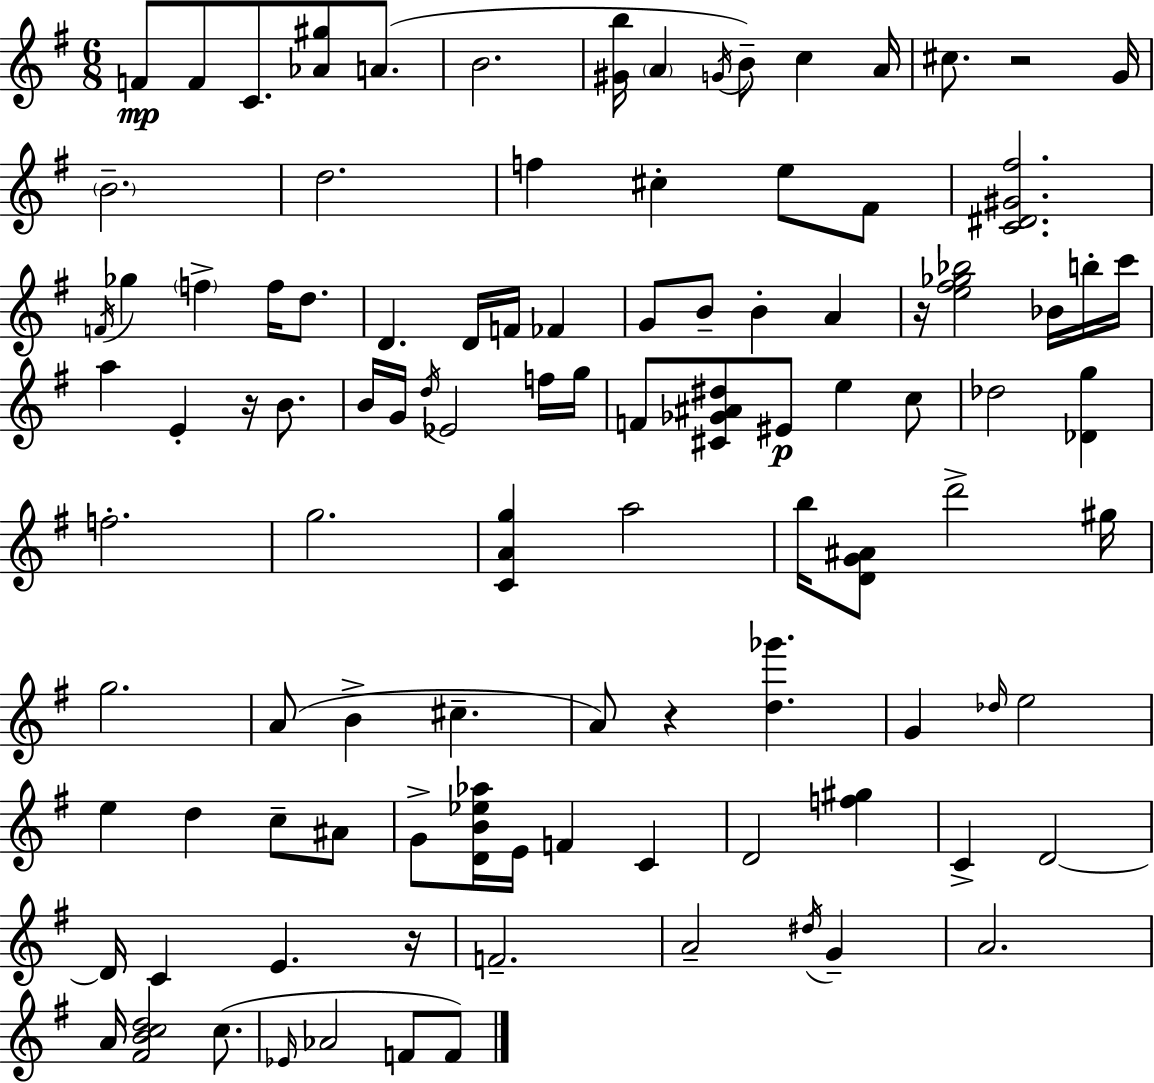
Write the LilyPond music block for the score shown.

{
  \clef treble
  \numericTimeSignature
  \time 6/8
  \key g \major
  f'8\mp f'8 c'8. <aes' gis''>8 a'8.( | b'2. | <gis' b''>16 \parenthesize a'4 \acciaccatura { g'16 }) b'8-- c''4 a'16 | cis''8. r2 g'16 | \break \parenthesize b'2.-- | d''2. | f''4 cis''4-. e''8 fis'8 | <c' dis' gis' fis''>2. | \break \acciaccatura { f'16 } ges''4 \parenthesize f''4-> f''16 d''8. | d'4. d'16 f'16 fes'4 | g'8 b'8-- b'4-. a'4 | r16 <e'' fis'' ges'' bes''>2 bes'16 b''16-. c'''16 | \break a''4 e'4-. r16 b'8. | b'16 g'16 \acciaccatura { d''16 } ees'2 f''16 g''16 | f'8 <cis' ges' ais' dis''>8 eis'8\p e''4 c''8 | des''2 <des' g''>4 | \break f''2.-. | g''2. | <c' a' g''>4 a''2 | b''16 <d' g' ais'>8 d'''2-> gis''16 | \break g''2. | a'8( b'4-> cis''4.-- | a'8) r4 <d'' ges'''>4. | g'4 \grace { des''16 } e''2 | \break e''4 d''4 c''8-- ais'8 | g'8-> <d' b' ees'' aes''>16 e'16 f'4 c'4 | d'2 <f'' gis''>4 | c'4-> d'2~ | \break d'16 c'4 e'4. r16 | f'2.-- | a'2-- \acciaccatura { dis''16 } g'4-- | a'2. | \break a'16 <fis' b' c'' d''>2 c''8.( | \grace { ees'16 } aes'2 f'8 f'8) | \bar "|."
}